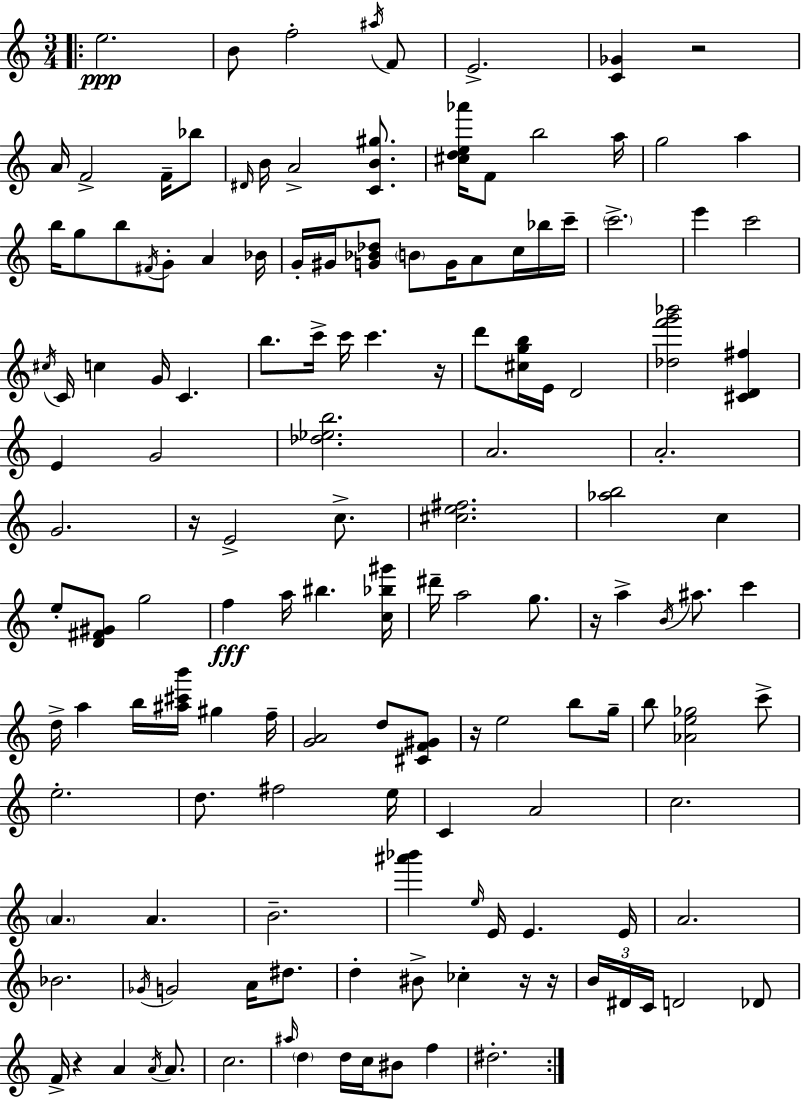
E5/h. B4/e F5/h {A#5/s} F4/e E4/h. [C4,Gb4]/q R/h A4/s F4/h F4/s Bb5/e {D#4/s} B4/s A4/h [C4,B4,G#5]/e. [C#5,D5,E5,Ab6]/s F4/e B5/h A5/s G5/h A5/q B5/s G5/e B5/e {F#4/s} G4/e A4/q Bb4/s G4/s G#4/s [G4,Bb4,Db5]/e B4/e G4/s A4/e C5/s Bb5/s C6/s C6/h. E6/q C6/h {C#5/s} C4/s C5/q G4/s C4/q. B5/e. C6/s C6/s C6/q. R/s D6/e [C#5,G5,B5]/s E4/s D4/h [Db5,F6,G6,Bb6]/h [C#4,D4,F#5]/q E4/q G4/h [Db5,Eb5,B5]/h. A4/h. A4/h. G4/h. R/s E4/h C5/e. [C#5,E5,F#5]/h. [Ab5,B5]/h C5/q E5/e [D4,F#4,G#4]/e G5/h F5/q A5/s B#5/q. [C5,Bb5,G#6]/s D#6/s A5/h G5/e. R/s A5/q {B4/s} A#5/e. C6/q D5/s A5/q B5/s [A#5,C#6,B6]/s G#5/q F5/s [G4,A4]/h D5/e [C#4,F4,G#4]/e R/s E5/h B5/e G5/s B5/e [Ab4,E5,Gb5]/h C6/e E5/h. D5/e. F#5/h E5/s C4/q A4/h C5/h. A4/q. A4/q. B4/h. [A#6,Bb6]/q {E5/s} E4/s E4/q. E4/s A4/h. Bb4/h. {Gb4/s} G4/h A4/s D#5/e. D5/q B#4/e Cb5/q R/s R/s 3(B4/s D#4/s C4/s) D4/h Db4/e F4/s R/q A4/q {A4/s} A4/e. C5/h. {A#5/s} D5/q D5/s C5/s B#4/e F5/q D#5/h.